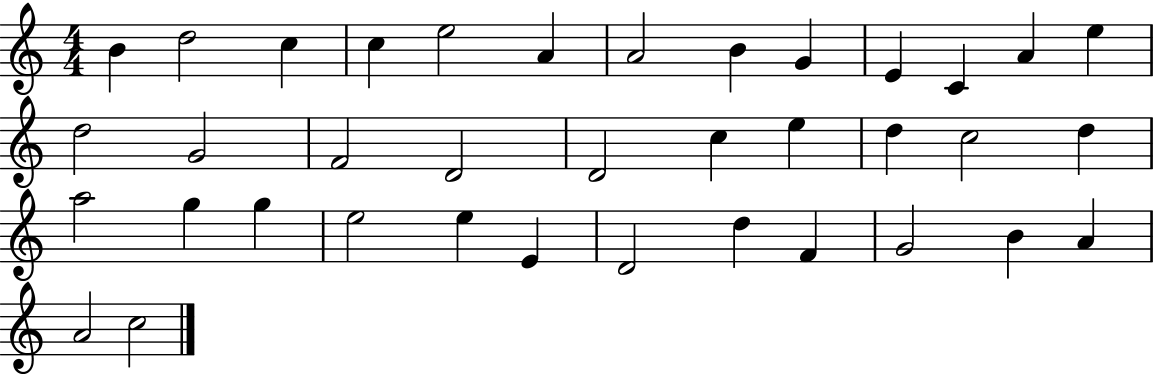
B4/q D5/h C5/q C5/q E5/h A4/q A4/h B4/q G4/q E4/q C4/q A4/q E5/q D5/h G4/h F4/h D4/h D4/h C5/q E5/q D5/q C5/h D5/q A5/h G5/q G5/q E5/h E5/q E4/q D4/h D5/q F4/q G4/h B4/q A4/q A4/h C5/h